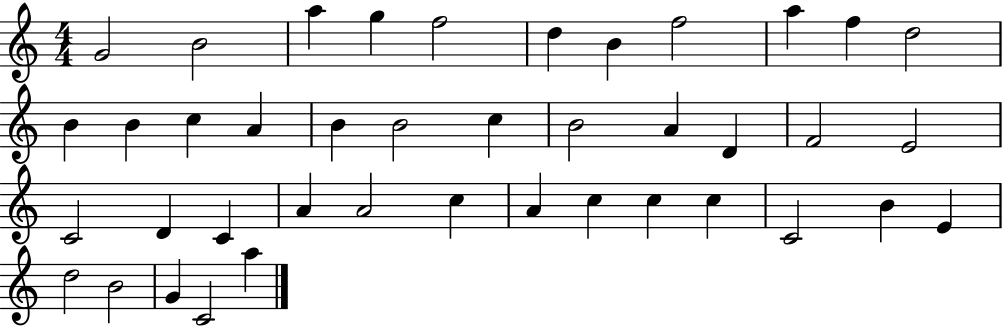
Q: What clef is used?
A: treble